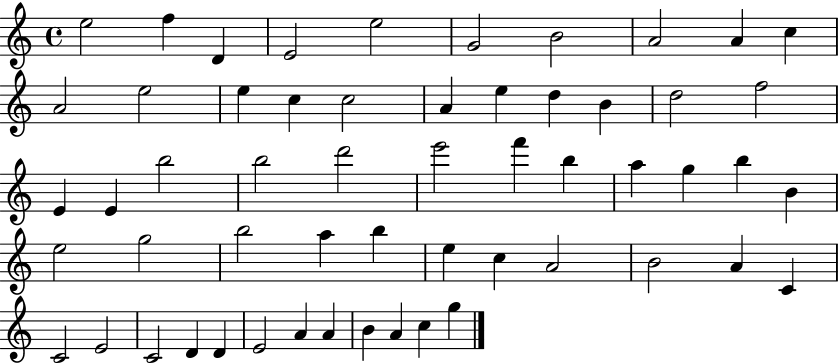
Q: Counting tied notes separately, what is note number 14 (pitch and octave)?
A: C5